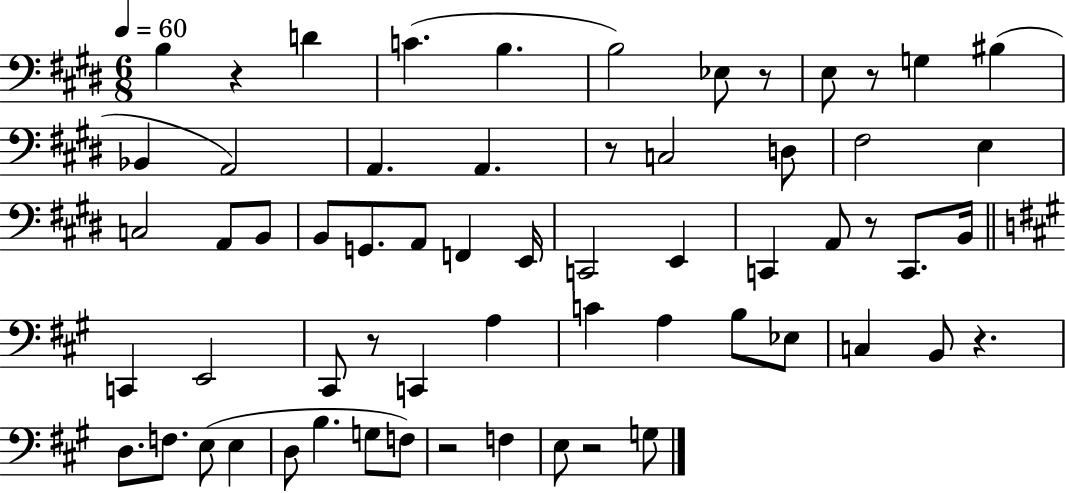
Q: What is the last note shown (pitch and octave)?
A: G3